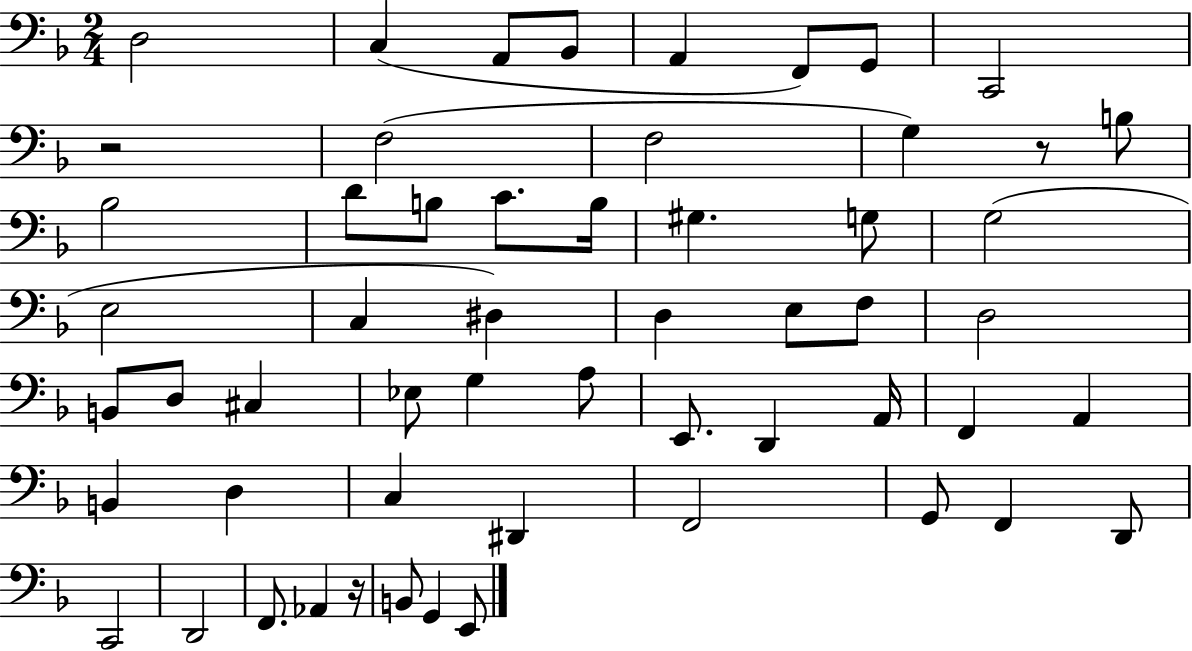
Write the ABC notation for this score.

X:1
T:
M:2/4
L:1/8
K:F clef=bass
D,4 | (C,2 A,, B,, | A,,2 F,,) G,, | C,,4 |
z4 | (F,4 | F,4 | G,2) z =B, |
B,4 | D =B, C3/2 =B,/2 | ^G,3 =G, | (G,4 |
E,4 | C,2 ^D,2) | D,2 E, F, | D,4 |
=B,, D, ^C,2 | _E, G,2 A, | E,,3/2 D,,2 A,,/2 | F,,2 A,,2 |
=B,,2 D,2 | C,2 ^D,,2 | F,,4 | G,, F,,2 D,, |
C,,4 | D,,4 | F,,3/2 _A,,2 z/2 | =B,, G,,2 E,, |]